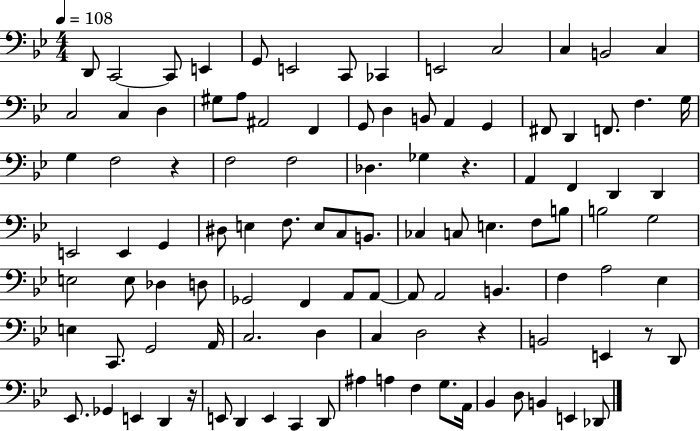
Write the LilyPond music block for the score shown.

{
  \clef bass
  \numericTimeSignature
  \time 4/4
  \key bes \major
  \tempo 4 = 108
  d,8 c,2~ c,8 e,4 | g,8 e,2 c,8 ces,4 | e,2 c2 | c4 b,2 c4 | \break c2 c4 d4 | gis8 a8 ais,2 f,4 | g,8 d4 b,8 a,4 g,4 | fis,8 d,4 f,8. f4. g16 | \break g4 f2 r4 | f2 f2 | des4. ges4 r4. | a,4 f,4 d,4 d,4 | \break e,2 e,4 g,4 | dis8 e4 f8. e8 c8 b,8. | ces4 c8 e4. f8 b8 | b2 g2 | \break e2 e8 des4 d8 | ges,2 f,4 a,8 a,8~ | a,8 a,2 b,4. | f4 a2 ees4 | \break e4 c,8. g,2 a,16 | c2. d4 | c4 d2 r4 | b,2 e,4 r8 d,8 | \break ees,8. ges,4 e,4 d,4 r16 | e,8 d,4 e,4 c,4 d,8 | ais4 a4 f4 g8. a,16 | bes,4 d8 b,4 e,4 des,8 | \break \bar "|."
}